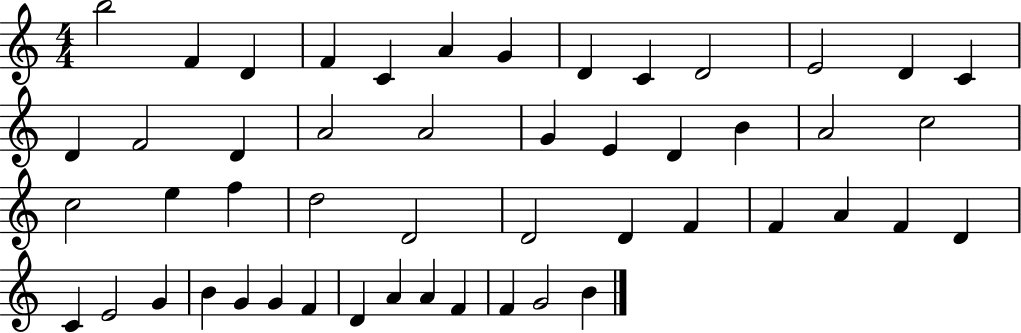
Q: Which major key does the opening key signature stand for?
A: C major